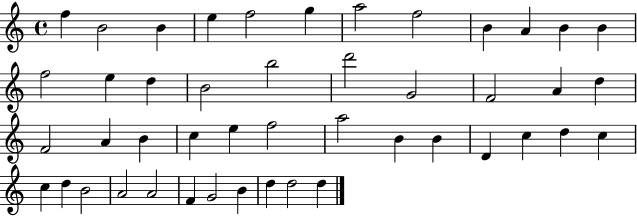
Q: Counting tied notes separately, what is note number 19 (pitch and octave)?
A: G4